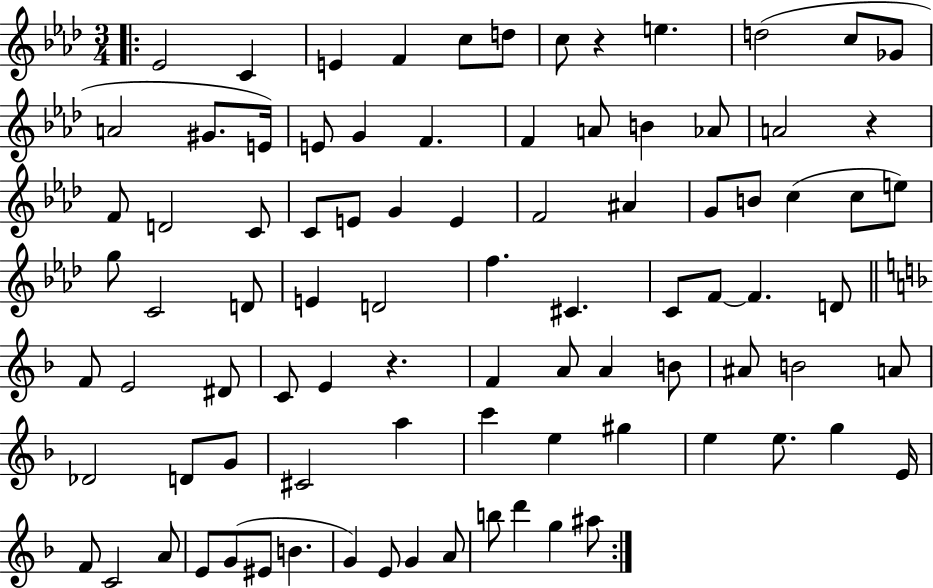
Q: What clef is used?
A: treble